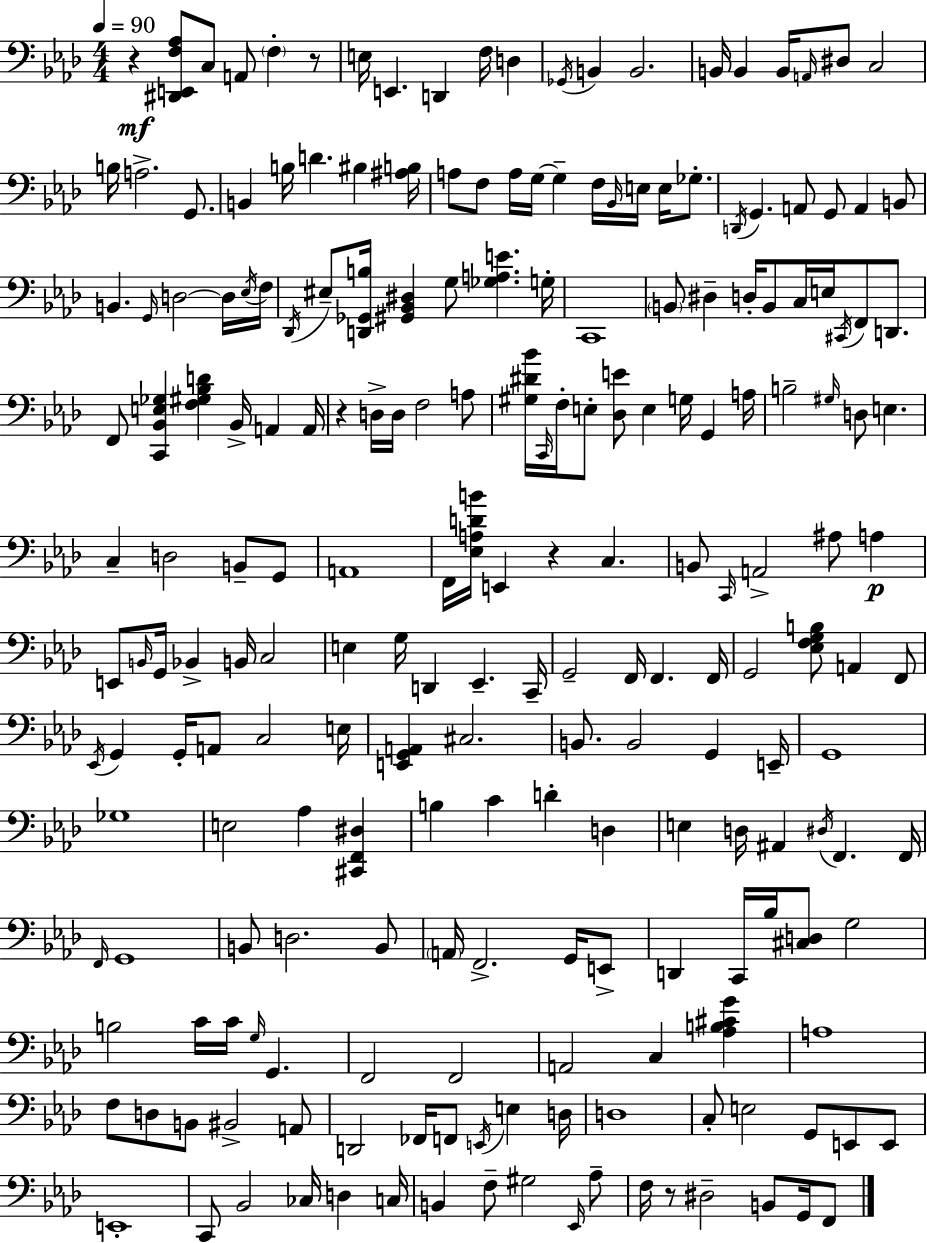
X:1
T:
M:4/4
L:1/8
Q:1/4=90
K:Ab clef=bass
!mf!z2 [^D,,=E,,F,A,] C, =A,, .F,2 z | =E,/2 =E,,3 =D,,2 F,/2 =D,2 | {/_G,,/2} =B,,2 =B,,6 | =B,,/2 =B,,2 =B,,/2 {=A,,/2} ^D, C,4 |
=B,/2 !accent!=A,6 G,,3/2 | =B,,2 =B,/2 =D3 ^B,2 [^A,=B,]/2 | =A, F, =A,/2 G,/2- !tenuto!G,2 F,/2 {B,,/2} =E,/2 =E,/2 ._G,3/2 | {/=D,,/2} G,,3 =A,, G,, =A,,2 =B,, |
=B,,3 {G,,/2} =D,4- =D,/2 {/E,/2} F,/2 | {/D,,/2} !tenuto!^E, [=D,,_G,,=B,]/2 [^G,,_B,,^D,]2 =G, [_G,=A,=E]3 .=G,/2 | C,,8 | =B,, !tenuto!^D,2 .=D,/2 =B,, C,/2 =E,/2 {/^C,,/2} F,, =D,,3/2 |
F,, [C,,B,,=E,_G,]2 [F,^G,B,=D]2 !accent!B,,/2 =A,,2 =A,,/2 | z2 !accent!=D,/2 =D,/2 F,4 =A, | [^G,^DB]/2 {C,,/2} .F,/2 .=E, [_D,=E] =E,2 =G,/2 =G,,2 =A,/2 | !tenuto!=B,4 {^G,/2} =D, =E,3 |
!tenuto!C,2 =D,4 !tenuto!=B,, G,, | =A,,8 | F,,/2 [E,=A,=D=B]/2 =E,,2 z2 C,3 | =B,, {C,,/2} !accent!=A,,4 ^A, !p!=A,2 |
=E,, {=B,,/2} G,,/2 !accent!_B,,2 =B,,/2 C,4 | =E,2 G,/2 =D,,2 !tenuto!_E,,3 !tenuto!C,,/2 | !tenuto!G,,4 F,,/2 F,,3 F,,/2 | G,,4 [E,F,G,=B,] =A,,2 F,, |
{/E,,/2} G,,2 .G,,/2 =A,, C,4 =E,/2 | [=E,,G,,=A,,]2 ^C,6 | =B,,3/2 =B,,4 G,,2 !tenuto!=E,,/2 | G,,8 |
_G,8 | =E,4 A,2 [^C,,F,,^D,]2 | =B,2 C2 .=D2 =D,2 | =E,2 =D,/2 ^A,,2 {/^D,/2} F,,3 F,,/2 |
{F,,/2} G,,8 | =B,, =D,6 =B,, | =A,,/2 !accent!F,,6 G,,/2 !accent!=E,, | =D,,2 C,,/2 B,/2 [^C,=D,] G,4 |
=B,4 C/2 C/2 {G,/2} G,,3 | F,,4 F,,4 | =A,,4 C,2 [_A,=B,^CG]2 | =A,8 |
F, =D, =B,, !accent!^B,,4 =A,, | =D,,4 _F,,/2 =F,, {/=E,,/2} =E,2 =D,/2 | =D,8 | .C, =E,4 G,, =E,, =E,, |
.=E,,8 | C,, B,,4 _C,/2 =D,2 =C,/2 | =B,,2 !tenuto!F, ^G,4 {E,,/2} !tenuto!A, | F,/2 z !tenuto!^D,4 =B,, G,,/2 F,, |]